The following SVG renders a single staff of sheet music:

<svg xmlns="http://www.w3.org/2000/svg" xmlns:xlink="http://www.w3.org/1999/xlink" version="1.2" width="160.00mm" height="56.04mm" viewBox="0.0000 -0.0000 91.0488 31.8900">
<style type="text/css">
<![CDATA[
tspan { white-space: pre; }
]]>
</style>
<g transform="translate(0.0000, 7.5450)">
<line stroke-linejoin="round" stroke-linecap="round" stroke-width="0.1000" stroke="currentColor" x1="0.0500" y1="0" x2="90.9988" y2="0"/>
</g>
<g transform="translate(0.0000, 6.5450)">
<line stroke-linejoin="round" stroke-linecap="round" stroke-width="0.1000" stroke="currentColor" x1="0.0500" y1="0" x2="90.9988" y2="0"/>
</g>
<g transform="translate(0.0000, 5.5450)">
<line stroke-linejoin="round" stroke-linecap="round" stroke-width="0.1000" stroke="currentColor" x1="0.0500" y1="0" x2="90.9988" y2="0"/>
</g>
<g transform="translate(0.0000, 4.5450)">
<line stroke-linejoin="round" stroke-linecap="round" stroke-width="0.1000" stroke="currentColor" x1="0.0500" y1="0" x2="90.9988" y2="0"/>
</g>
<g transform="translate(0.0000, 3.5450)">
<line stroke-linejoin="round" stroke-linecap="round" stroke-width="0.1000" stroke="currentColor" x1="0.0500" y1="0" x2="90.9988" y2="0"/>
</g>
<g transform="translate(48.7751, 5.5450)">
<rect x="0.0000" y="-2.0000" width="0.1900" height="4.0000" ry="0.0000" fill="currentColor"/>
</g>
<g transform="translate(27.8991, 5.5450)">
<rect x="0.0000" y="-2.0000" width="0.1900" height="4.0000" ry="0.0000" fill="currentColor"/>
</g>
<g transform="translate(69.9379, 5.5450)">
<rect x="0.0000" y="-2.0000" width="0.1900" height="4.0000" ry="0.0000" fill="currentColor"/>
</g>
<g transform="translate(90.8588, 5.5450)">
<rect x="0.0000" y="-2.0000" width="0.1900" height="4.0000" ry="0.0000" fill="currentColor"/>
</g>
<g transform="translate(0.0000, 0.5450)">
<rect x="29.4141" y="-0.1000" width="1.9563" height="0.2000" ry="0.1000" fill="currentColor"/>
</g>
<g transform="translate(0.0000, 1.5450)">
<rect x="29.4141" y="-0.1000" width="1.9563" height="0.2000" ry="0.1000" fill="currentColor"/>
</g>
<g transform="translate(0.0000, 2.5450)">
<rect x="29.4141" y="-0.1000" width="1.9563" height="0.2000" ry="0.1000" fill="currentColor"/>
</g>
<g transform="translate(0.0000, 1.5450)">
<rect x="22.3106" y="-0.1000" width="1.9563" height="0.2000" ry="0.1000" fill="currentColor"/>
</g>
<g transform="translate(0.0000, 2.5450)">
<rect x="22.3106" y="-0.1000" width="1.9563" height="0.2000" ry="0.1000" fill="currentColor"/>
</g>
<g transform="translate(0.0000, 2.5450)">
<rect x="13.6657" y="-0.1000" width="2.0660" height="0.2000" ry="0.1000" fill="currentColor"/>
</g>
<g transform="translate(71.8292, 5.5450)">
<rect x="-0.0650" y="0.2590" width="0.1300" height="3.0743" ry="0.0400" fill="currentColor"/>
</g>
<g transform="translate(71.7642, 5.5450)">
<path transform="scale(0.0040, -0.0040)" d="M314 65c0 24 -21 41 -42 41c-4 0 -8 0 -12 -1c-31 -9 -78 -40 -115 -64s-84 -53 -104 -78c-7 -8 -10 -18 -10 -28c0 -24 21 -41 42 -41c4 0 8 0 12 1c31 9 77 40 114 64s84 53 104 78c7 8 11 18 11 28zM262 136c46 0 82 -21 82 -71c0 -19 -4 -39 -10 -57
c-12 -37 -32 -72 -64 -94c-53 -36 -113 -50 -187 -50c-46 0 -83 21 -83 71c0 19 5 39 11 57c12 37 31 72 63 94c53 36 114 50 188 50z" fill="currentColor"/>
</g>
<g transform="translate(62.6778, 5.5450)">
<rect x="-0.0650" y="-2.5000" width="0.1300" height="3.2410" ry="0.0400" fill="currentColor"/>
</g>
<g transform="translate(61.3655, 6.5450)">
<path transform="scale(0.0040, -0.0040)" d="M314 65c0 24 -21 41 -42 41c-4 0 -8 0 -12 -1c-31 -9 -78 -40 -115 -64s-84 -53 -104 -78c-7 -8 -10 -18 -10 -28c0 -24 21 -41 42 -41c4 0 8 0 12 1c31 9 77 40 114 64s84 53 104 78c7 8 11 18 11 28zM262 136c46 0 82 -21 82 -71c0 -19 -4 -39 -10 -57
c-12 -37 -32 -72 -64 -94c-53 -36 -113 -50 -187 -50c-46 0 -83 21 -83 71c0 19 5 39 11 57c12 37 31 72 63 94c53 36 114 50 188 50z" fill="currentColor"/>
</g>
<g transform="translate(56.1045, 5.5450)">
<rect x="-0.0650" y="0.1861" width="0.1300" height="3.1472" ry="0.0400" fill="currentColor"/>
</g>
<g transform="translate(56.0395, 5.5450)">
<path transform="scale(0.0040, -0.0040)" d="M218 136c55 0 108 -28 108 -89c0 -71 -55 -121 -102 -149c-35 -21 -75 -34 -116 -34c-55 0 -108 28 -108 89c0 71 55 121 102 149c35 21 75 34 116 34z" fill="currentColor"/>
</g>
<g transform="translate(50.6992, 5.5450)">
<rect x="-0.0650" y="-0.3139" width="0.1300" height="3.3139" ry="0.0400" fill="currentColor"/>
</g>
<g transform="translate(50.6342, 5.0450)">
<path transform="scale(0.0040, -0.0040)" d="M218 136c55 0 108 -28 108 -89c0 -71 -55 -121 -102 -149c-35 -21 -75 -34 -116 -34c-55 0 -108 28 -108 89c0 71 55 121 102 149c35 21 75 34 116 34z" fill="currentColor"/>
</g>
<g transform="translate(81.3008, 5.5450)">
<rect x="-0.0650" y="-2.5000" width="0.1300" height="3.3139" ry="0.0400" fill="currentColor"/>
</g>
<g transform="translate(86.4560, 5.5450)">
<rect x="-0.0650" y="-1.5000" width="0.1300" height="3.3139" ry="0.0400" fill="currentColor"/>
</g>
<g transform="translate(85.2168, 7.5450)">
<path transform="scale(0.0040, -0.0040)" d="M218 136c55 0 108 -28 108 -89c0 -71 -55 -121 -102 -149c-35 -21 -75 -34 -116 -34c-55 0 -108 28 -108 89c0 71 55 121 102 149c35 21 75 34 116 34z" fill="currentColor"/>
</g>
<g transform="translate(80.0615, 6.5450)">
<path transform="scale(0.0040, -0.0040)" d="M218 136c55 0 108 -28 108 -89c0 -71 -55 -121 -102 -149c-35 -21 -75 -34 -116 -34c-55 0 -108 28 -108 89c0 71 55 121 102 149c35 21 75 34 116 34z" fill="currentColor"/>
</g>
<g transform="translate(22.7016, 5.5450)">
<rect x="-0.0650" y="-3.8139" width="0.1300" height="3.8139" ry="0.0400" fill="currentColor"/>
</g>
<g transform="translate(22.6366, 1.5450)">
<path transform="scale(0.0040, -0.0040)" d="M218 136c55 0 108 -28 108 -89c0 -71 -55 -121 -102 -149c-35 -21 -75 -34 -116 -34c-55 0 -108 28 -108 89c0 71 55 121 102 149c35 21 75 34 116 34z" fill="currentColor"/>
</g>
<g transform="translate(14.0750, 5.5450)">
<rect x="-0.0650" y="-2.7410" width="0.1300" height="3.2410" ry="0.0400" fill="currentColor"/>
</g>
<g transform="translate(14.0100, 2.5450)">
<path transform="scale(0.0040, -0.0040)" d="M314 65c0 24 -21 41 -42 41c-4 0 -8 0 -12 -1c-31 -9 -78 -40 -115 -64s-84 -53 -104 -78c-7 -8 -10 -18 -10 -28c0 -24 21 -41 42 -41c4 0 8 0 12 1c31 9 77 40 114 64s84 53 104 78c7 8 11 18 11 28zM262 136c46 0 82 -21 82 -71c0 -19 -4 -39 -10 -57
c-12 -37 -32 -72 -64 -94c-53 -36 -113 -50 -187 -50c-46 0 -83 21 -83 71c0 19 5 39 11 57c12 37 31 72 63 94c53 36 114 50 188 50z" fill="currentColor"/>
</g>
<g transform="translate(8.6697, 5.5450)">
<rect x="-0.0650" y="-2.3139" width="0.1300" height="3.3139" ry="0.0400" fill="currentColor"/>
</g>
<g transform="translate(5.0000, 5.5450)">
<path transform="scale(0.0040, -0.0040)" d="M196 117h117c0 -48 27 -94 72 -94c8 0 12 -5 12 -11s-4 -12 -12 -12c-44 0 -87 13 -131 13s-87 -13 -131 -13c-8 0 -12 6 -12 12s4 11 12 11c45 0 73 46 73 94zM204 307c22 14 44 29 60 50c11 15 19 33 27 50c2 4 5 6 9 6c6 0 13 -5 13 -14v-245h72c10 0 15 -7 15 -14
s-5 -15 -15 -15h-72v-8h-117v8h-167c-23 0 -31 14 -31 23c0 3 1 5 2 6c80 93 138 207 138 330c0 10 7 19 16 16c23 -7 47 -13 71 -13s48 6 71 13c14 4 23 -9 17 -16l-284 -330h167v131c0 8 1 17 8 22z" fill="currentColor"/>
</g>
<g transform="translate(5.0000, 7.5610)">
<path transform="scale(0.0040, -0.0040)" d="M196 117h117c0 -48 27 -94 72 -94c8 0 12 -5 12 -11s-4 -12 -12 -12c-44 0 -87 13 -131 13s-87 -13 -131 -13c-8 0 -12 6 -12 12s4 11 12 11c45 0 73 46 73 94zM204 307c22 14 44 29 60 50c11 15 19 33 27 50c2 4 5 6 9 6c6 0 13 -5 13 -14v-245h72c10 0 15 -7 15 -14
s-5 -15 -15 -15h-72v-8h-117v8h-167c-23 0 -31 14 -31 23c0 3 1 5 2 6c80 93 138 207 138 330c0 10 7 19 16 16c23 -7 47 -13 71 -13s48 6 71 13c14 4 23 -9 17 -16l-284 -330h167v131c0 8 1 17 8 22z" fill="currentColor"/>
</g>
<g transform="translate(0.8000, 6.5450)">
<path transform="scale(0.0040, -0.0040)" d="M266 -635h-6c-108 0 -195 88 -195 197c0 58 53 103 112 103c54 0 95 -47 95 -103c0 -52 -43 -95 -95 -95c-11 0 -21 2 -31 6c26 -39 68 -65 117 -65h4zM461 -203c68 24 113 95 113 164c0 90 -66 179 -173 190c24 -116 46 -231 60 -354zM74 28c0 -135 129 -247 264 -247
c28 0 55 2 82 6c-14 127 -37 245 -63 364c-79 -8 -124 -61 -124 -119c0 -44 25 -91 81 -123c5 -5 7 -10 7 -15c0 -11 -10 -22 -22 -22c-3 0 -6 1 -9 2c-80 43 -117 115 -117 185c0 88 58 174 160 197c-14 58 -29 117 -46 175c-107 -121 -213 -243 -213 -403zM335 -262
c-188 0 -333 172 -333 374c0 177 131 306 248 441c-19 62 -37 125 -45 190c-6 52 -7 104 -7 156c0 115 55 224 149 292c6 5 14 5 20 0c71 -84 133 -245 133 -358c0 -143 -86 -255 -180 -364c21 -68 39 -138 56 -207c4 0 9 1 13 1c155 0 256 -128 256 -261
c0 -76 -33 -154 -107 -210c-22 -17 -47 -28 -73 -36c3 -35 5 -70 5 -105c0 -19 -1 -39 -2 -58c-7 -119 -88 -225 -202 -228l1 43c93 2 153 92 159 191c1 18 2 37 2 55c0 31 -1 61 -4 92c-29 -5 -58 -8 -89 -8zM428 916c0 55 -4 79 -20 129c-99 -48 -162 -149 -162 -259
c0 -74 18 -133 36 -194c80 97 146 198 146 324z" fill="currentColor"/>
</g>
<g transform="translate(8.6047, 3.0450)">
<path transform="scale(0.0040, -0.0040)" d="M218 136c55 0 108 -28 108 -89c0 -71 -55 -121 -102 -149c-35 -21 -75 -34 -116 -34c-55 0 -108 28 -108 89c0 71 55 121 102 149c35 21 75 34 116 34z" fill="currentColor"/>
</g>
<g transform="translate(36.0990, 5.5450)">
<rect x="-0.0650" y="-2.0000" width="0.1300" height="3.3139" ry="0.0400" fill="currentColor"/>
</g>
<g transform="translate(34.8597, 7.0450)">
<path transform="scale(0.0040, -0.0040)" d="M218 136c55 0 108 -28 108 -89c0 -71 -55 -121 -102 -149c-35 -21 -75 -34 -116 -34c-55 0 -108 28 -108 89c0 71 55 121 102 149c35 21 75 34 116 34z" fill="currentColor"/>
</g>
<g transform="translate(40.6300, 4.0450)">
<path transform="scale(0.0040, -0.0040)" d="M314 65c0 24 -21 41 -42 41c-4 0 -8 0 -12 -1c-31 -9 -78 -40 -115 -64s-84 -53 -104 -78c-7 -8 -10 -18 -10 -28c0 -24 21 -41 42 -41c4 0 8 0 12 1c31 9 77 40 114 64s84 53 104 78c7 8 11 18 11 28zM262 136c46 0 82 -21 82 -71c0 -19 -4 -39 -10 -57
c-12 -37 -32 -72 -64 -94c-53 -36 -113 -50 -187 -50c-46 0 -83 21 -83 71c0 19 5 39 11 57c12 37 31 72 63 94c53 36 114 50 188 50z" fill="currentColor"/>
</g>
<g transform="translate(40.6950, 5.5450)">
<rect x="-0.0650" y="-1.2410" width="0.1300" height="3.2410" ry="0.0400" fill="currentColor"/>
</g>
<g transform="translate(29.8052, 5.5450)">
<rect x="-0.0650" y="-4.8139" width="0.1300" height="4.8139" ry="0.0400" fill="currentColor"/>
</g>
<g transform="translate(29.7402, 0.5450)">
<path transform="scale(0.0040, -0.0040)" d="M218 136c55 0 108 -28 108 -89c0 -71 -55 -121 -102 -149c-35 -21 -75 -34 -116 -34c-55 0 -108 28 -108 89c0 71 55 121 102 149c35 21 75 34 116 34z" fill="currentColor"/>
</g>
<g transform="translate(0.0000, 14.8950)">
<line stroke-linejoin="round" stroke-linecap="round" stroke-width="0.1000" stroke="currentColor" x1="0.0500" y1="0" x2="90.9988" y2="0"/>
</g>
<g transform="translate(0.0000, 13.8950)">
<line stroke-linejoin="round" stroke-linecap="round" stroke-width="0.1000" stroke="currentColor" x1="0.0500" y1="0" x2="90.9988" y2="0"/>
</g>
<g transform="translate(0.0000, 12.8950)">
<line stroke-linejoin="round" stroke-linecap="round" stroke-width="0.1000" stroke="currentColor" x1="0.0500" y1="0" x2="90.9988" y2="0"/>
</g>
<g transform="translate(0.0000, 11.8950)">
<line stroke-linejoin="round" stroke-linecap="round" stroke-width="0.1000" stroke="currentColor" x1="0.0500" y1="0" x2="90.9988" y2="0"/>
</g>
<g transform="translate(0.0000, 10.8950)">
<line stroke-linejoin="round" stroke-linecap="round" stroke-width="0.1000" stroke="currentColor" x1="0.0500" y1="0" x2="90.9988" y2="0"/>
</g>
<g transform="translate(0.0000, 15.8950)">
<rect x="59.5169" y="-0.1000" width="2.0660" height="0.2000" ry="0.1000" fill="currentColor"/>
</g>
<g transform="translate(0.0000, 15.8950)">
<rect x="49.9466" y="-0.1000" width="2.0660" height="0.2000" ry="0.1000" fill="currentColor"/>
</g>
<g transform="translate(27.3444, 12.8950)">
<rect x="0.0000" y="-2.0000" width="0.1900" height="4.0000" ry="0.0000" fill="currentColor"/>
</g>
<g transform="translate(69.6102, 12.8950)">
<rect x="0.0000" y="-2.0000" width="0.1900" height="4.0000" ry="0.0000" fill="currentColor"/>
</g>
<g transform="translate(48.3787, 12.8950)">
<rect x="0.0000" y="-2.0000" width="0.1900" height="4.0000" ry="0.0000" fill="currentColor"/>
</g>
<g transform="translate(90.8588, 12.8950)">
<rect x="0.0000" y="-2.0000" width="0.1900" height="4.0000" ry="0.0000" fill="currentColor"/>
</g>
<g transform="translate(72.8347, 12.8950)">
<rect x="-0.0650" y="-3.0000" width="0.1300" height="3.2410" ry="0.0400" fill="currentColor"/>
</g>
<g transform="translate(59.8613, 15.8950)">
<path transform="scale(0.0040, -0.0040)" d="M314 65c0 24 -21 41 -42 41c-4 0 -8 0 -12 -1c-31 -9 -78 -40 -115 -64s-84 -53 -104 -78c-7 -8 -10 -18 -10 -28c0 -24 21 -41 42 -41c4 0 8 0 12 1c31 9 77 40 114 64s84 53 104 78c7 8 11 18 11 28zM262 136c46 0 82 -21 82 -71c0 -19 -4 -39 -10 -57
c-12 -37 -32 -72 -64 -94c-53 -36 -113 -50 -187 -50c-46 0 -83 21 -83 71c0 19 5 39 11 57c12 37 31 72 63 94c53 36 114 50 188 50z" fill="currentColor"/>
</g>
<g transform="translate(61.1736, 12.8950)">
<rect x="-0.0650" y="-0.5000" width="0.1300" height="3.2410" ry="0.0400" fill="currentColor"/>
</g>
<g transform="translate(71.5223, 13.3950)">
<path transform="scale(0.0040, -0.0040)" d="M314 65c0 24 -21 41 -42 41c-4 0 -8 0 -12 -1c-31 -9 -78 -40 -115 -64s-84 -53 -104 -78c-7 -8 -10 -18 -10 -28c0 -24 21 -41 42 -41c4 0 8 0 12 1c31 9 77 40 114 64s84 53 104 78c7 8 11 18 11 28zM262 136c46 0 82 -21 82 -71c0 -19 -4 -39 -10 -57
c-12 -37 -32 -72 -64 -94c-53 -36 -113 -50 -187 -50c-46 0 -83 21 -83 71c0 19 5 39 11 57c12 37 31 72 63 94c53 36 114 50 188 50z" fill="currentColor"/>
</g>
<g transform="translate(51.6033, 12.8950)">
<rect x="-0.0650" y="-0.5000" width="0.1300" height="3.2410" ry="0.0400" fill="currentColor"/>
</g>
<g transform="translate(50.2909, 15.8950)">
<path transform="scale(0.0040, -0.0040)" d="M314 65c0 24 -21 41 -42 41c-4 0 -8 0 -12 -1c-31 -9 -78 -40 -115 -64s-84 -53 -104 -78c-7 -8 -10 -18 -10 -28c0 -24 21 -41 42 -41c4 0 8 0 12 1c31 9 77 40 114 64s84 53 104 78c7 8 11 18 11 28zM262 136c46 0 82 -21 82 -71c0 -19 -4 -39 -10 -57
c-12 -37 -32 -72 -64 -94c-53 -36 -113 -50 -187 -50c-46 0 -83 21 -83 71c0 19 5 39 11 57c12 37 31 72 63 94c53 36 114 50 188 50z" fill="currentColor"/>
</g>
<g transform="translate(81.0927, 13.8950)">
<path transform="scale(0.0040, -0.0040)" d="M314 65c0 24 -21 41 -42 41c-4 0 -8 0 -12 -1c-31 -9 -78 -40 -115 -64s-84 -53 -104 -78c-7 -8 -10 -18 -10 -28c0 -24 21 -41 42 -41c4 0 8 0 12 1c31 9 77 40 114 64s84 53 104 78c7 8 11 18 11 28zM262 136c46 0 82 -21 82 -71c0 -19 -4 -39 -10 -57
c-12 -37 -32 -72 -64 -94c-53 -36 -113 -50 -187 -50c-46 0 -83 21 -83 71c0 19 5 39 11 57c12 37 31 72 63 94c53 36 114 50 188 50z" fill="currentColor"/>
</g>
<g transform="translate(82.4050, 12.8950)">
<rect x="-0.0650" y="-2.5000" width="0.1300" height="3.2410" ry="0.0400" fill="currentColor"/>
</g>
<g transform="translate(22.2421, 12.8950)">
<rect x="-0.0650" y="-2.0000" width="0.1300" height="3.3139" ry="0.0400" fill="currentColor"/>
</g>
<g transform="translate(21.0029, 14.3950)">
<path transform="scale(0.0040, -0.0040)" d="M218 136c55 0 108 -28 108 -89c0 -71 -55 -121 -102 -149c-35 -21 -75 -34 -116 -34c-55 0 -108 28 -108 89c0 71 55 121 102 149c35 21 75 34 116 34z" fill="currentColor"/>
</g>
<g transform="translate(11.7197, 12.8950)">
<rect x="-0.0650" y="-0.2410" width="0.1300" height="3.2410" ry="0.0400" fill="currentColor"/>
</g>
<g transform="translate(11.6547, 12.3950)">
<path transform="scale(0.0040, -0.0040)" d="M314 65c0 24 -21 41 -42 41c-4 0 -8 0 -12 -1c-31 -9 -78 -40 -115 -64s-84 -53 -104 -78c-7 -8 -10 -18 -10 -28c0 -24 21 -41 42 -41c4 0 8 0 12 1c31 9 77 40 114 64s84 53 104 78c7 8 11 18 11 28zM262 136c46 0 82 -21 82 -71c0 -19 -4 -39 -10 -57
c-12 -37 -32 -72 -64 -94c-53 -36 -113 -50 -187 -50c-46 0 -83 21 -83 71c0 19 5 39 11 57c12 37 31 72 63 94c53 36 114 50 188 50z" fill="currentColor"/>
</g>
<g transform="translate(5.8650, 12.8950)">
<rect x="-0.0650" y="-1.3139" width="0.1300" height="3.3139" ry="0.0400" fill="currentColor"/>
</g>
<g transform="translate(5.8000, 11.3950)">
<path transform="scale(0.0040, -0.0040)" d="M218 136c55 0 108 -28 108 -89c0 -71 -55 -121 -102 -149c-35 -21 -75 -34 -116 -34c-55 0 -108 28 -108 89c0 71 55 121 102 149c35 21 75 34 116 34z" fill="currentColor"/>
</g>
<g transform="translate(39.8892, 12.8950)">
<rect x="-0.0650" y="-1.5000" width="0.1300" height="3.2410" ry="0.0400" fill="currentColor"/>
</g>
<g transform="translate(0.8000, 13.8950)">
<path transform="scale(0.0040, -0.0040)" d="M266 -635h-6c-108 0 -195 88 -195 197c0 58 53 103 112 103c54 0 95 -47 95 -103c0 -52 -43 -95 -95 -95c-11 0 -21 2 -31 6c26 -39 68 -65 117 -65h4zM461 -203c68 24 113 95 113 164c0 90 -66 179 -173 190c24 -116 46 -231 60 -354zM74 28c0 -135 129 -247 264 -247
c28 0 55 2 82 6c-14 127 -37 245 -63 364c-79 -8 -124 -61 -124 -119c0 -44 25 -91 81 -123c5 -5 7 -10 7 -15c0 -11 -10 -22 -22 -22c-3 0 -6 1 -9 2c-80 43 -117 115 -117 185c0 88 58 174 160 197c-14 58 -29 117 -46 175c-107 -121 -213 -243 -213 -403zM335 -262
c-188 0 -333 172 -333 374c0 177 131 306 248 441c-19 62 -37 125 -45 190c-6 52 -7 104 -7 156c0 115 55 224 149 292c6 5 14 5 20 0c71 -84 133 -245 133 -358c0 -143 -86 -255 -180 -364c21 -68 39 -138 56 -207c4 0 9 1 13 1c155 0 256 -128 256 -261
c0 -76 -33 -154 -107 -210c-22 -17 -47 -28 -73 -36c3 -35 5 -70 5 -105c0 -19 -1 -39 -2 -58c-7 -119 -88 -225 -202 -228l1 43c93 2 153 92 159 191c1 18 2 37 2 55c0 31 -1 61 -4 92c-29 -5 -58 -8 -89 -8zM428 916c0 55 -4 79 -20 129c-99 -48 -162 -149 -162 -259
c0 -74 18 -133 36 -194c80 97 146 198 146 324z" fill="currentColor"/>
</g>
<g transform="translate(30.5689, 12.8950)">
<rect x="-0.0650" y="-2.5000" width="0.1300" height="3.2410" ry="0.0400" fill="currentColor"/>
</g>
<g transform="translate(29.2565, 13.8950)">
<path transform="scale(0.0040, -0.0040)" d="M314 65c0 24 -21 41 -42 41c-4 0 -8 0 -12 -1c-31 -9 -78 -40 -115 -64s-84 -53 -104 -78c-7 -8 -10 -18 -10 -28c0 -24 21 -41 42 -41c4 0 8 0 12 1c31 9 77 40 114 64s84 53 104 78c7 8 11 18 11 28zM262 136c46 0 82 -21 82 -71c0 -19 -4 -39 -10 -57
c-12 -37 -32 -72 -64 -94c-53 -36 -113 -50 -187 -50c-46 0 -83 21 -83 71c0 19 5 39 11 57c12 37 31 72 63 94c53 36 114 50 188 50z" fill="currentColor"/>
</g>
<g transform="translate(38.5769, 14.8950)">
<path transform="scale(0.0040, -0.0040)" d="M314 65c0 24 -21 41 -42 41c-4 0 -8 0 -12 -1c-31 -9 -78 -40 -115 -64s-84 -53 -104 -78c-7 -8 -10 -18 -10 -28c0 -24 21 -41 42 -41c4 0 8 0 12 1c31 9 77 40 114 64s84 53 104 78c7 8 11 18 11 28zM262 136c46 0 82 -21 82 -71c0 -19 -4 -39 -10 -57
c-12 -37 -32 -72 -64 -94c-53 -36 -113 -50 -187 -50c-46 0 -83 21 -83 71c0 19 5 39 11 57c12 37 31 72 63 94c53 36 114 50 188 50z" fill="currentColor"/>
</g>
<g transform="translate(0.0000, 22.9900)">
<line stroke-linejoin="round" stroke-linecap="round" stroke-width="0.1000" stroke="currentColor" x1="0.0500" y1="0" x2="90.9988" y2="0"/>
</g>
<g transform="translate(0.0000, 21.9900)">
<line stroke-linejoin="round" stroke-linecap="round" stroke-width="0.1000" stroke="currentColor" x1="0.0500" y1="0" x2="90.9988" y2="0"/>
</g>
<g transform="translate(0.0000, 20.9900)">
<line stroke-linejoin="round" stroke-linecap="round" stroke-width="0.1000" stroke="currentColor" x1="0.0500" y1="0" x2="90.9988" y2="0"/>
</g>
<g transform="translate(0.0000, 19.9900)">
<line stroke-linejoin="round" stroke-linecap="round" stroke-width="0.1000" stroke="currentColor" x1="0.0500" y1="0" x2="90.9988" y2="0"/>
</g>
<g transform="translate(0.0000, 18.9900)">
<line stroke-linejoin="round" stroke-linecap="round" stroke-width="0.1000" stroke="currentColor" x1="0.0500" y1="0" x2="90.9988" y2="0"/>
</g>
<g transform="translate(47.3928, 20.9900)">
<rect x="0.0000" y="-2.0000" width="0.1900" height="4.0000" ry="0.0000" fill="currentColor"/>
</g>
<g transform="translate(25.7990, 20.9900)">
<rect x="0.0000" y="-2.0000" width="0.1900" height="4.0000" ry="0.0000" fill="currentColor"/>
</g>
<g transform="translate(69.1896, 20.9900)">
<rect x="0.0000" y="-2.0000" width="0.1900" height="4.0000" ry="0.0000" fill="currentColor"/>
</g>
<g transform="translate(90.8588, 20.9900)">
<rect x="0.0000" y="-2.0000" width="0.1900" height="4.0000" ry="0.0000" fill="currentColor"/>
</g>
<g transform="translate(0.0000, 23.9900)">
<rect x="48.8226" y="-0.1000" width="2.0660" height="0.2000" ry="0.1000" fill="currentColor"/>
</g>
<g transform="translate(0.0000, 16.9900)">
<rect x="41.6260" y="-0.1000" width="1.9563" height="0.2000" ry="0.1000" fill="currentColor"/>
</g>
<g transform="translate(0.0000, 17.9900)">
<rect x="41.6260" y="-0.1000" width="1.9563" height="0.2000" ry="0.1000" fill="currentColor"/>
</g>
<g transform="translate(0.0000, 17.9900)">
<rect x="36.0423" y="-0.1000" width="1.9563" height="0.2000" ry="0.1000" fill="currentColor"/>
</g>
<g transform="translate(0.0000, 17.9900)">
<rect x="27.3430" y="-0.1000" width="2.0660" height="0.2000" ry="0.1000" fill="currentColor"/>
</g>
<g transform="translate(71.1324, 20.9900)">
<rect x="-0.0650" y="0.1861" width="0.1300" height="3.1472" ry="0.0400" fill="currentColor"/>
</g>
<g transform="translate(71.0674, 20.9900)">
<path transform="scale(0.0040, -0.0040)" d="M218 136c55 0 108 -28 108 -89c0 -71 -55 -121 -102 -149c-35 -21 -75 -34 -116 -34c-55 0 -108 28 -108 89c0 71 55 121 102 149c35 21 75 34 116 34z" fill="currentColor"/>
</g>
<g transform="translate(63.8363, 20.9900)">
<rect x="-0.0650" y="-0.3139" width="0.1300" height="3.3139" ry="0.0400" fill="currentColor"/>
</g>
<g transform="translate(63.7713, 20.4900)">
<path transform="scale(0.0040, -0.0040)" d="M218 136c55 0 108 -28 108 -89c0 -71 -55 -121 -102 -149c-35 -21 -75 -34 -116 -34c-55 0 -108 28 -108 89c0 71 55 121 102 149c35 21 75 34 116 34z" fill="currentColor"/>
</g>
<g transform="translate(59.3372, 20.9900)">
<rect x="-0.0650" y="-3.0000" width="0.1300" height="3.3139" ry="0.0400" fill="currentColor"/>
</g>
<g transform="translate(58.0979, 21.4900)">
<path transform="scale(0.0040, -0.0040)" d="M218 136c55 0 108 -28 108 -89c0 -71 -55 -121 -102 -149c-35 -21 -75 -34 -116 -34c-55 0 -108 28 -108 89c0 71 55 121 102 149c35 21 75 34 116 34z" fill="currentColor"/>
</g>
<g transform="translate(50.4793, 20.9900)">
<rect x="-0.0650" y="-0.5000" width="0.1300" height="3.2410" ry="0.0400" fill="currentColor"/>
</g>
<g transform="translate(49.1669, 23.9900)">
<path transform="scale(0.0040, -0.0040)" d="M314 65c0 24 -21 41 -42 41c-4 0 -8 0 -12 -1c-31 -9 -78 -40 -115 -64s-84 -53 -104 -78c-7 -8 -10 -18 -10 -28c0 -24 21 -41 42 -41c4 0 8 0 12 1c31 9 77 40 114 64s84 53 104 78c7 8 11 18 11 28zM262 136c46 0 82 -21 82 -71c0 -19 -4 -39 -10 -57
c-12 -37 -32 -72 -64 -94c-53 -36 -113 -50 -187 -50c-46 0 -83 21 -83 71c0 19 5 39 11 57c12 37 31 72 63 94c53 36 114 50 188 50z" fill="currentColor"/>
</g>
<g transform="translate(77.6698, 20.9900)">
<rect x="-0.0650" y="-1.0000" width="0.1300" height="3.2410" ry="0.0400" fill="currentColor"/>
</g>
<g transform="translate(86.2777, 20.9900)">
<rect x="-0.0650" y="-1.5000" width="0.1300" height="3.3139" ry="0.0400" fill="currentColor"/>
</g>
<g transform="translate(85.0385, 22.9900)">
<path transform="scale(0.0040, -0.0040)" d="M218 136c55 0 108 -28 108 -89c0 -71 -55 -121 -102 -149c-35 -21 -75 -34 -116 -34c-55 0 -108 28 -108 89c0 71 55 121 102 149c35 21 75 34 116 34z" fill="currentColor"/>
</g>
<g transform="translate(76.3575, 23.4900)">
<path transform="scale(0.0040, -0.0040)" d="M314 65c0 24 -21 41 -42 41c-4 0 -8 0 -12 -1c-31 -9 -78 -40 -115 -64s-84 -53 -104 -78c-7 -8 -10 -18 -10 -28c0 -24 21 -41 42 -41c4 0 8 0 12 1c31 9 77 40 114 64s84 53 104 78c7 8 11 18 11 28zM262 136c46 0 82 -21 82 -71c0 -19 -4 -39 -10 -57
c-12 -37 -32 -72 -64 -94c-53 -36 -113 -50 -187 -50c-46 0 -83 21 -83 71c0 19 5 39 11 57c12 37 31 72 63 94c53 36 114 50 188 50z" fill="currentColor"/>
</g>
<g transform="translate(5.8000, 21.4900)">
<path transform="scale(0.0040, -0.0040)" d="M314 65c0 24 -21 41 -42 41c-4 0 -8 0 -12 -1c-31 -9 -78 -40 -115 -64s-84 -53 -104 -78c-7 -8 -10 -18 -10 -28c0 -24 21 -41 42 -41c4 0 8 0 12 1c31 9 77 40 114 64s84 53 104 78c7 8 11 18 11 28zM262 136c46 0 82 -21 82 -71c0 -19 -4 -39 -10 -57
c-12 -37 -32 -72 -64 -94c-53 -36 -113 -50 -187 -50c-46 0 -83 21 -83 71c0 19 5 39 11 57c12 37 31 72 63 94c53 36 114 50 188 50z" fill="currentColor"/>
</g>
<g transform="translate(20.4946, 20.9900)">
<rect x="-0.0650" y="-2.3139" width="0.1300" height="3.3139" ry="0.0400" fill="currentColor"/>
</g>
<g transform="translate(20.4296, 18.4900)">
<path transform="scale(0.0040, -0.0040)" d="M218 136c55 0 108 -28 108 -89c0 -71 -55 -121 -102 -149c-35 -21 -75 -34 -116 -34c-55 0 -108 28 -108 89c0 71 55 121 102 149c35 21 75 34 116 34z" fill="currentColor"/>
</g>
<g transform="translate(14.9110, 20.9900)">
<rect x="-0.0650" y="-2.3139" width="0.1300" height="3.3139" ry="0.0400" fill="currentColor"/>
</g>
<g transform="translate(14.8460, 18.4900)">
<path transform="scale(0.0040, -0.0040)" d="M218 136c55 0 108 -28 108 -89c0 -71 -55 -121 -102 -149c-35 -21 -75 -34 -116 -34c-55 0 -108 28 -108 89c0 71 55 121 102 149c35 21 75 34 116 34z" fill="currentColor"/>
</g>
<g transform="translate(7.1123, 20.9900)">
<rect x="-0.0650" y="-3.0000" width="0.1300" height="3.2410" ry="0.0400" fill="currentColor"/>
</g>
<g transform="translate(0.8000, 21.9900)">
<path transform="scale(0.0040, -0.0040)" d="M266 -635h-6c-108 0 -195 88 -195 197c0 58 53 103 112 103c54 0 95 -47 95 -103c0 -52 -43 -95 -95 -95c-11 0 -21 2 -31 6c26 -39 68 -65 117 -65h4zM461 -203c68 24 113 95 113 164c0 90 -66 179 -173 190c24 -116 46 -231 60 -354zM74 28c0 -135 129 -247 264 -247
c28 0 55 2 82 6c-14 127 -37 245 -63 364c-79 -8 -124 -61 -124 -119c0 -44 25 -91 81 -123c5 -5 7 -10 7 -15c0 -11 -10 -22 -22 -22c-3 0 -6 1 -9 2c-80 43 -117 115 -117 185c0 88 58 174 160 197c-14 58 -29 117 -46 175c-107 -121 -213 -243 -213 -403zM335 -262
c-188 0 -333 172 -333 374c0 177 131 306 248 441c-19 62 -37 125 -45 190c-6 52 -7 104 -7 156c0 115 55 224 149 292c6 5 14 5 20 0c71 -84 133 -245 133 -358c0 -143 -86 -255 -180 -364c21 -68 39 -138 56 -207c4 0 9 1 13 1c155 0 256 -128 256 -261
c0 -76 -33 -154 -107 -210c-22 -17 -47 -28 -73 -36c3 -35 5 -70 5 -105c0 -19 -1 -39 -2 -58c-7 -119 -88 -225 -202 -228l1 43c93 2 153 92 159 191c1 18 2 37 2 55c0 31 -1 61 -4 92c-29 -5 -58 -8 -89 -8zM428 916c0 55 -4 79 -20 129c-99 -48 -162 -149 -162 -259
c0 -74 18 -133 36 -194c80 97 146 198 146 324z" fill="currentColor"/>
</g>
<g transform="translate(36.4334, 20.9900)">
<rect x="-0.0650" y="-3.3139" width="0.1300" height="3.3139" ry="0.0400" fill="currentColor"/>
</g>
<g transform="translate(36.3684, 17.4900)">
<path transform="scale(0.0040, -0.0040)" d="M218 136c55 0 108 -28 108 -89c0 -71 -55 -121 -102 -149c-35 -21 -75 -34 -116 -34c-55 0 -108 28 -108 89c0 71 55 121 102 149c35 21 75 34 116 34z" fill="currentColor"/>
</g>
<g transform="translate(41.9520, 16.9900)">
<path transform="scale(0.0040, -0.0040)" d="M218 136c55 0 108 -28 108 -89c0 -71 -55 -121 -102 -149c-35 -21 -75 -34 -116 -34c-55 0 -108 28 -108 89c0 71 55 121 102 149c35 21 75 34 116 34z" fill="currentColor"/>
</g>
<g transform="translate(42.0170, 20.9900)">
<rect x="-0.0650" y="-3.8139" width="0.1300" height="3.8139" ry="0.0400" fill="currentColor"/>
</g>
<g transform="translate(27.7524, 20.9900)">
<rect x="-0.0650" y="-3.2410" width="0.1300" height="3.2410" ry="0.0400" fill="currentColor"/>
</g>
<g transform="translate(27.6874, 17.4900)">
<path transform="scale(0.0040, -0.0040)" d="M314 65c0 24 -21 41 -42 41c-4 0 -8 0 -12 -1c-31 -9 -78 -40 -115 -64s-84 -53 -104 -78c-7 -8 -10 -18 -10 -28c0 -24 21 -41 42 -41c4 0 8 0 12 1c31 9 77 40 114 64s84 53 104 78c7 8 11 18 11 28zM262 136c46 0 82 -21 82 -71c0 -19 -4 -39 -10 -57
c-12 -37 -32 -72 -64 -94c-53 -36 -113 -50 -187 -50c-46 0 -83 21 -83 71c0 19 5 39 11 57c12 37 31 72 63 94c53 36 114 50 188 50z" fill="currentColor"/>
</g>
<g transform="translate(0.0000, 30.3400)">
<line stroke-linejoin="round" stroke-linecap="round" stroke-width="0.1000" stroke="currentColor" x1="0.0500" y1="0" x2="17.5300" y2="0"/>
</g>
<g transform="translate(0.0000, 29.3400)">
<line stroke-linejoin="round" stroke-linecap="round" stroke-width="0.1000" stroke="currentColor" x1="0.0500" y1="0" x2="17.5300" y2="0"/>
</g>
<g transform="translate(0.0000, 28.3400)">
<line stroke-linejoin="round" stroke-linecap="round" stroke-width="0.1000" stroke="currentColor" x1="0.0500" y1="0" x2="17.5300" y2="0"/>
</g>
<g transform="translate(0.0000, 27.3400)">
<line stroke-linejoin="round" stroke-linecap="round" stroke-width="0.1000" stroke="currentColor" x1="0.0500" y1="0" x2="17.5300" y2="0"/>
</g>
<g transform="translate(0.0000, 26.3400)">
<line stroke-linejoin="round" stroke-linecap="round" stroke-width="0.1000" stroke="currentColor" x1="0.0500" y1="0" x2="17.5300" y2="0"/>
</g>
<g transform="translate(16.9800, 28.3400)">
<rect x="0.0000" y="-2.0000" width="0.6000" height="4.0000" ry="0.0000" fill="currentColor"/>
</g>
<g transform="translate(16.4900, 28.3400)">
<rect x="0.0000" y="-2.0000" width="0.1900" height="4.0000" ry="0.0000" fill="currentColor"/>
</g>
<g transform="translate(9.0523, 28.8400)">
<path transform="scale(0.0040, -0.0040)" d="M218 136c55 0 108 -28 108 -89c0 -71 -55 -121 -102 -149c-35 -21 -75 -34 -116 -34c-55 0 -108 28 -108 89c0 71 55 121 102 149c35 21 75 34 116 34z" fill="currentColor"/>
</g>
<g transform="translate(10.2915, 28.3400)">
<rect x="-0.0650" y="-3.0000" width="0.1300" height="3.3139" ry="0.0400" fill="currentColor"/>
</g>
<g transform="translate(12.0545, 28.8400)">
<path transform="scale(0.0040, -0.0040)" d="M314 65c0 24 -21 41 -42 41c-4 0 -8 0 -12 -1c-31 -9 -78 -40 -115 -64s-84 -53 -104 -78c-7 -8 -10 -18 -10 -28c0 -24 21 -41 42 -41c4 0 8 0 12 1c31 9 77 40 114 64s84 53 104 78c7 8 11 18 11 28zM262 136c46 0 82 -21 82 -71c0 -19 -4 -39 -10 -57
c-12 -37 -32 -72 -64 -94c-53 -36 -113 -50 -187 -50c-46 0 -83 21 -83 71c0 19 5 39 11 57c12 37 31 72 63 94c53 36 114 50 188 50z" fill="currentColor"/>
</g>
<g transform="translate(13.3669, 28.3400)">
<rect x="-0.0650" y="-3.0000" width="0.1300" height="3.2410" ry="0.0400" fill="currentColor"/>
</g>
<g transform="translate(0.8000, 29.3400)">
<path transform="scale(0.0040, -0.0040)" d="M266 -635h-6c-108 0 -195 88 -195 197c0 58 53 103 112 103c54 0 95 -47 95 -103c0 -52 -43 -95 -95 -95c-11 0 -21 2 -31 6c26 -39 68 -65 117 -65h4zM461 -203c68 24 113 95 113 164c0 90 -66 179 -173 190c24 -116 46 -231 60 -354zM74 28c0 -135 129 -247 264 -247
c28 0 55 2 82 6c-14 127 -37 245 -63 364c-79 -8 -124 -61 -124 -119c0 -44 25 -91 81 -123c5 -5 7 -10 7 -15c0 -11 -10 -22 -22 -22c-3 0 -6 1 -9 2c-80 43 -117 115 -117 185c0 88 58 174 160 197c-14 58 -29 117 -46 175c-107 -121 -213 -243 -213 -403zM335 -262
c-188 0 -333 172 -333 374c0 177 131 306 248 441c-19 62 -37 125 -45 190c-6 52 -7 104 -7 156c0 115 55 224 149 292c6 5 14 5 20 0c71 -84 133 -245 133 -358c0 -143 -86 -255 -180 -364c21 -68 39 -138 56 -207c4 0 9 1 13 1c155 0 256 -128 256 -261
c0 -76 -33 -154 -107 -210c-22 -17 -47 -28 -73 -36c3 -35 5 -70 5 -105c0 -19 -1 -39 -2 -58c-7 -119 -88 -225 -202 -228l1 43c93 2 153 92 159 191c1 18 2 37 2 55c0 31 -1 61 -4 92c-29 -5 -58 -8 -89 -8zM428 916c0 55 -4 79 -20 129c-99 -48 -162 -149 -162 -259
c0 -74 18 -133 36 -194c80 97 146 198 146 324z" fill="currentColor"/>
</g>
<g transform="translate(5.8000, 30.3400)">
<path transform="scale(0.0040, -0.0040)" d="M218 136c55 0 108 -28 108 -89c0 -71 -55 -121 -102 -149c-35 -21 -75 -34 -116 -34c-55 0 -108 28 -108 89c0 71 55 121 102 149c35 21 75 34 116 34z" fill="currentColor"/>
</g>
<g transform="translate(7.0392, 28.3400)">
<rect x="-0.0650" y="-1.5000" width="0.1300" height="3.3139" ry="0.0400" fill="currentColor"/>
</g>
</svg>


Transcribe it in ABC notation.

X:1
T:
M:4/4
L:1/8
K:C
g2 a4 c'2 | e'2 F2 e4 | c2 B2 G4 | B4 G2 E2 |
e2 c4 F2 | G4 E4 | C4 C4 | A4 G4 |
A4 g2 g2 | b4 b2 c'2 | C4 A2 c2 | B2 D4 E2 |
E2 A2 A4 |]